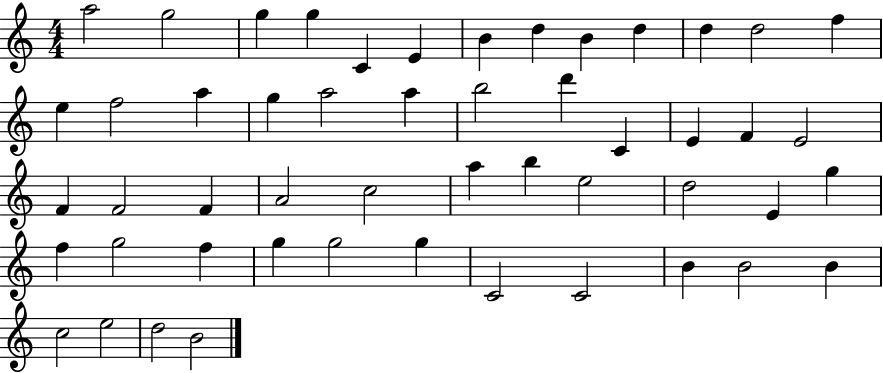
A5/h G5/h G5/q G5/q C4/q E4/q B4/q D5/q B4/q D5/q D5/q D5/h F5/q E5/q F5/h A5/q G5/q A5/h A5/q B5/h D6/q C4/q E4/q F4/q E4/h F4/q F4/h F4/q A4/h C5/h A5/q B5/q E5/h D5/h E4/q G5/q F5/q G5/h F5/q G5/q G5/h G5/q C4/h C4/h B4/q B4/h B4/q C5/h E5/h D5/h B4/h